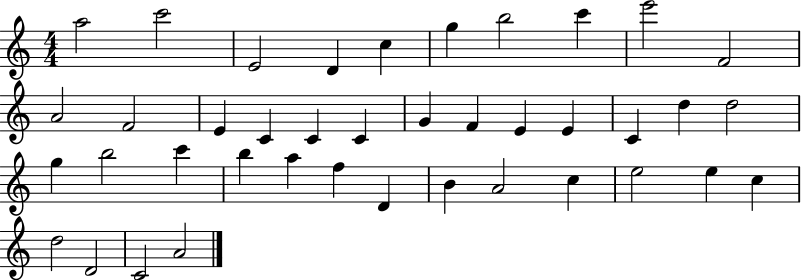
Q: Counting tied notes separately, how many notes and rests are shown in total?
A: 40